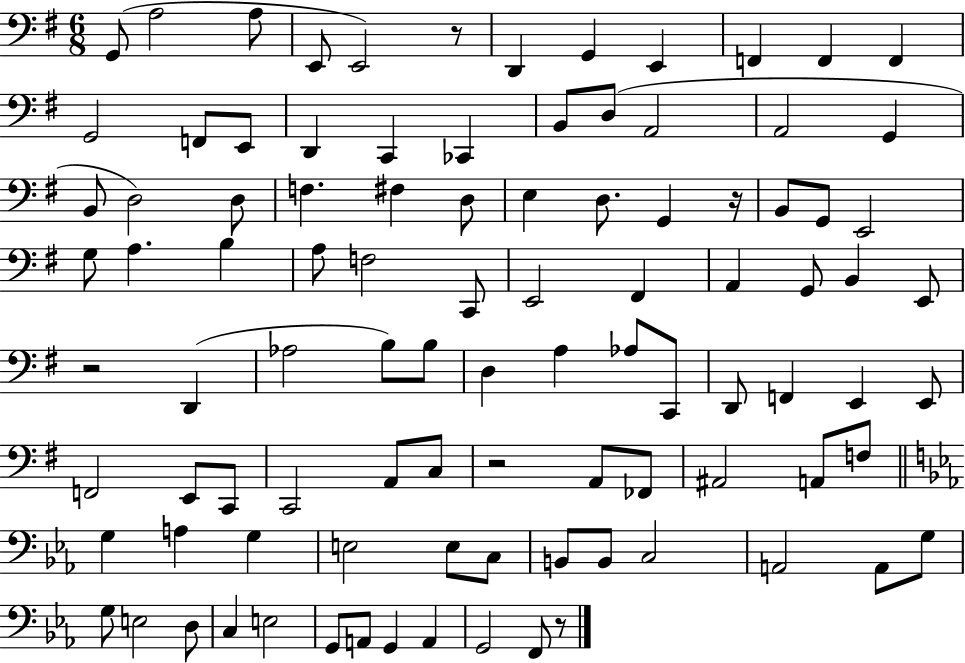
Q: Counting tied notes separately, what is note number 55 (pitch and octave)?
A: D2